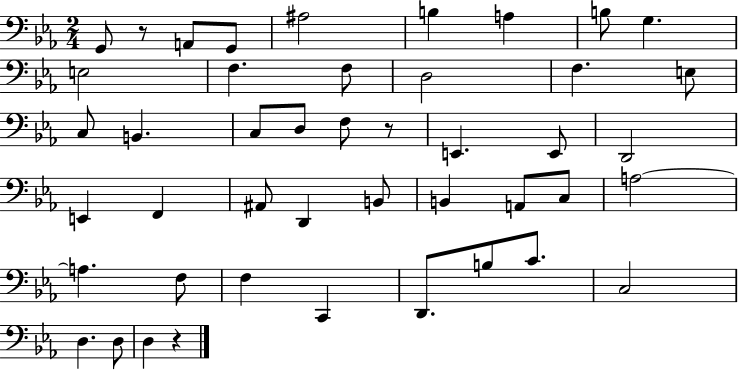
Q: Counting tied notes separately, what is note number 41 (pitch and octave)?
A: D3